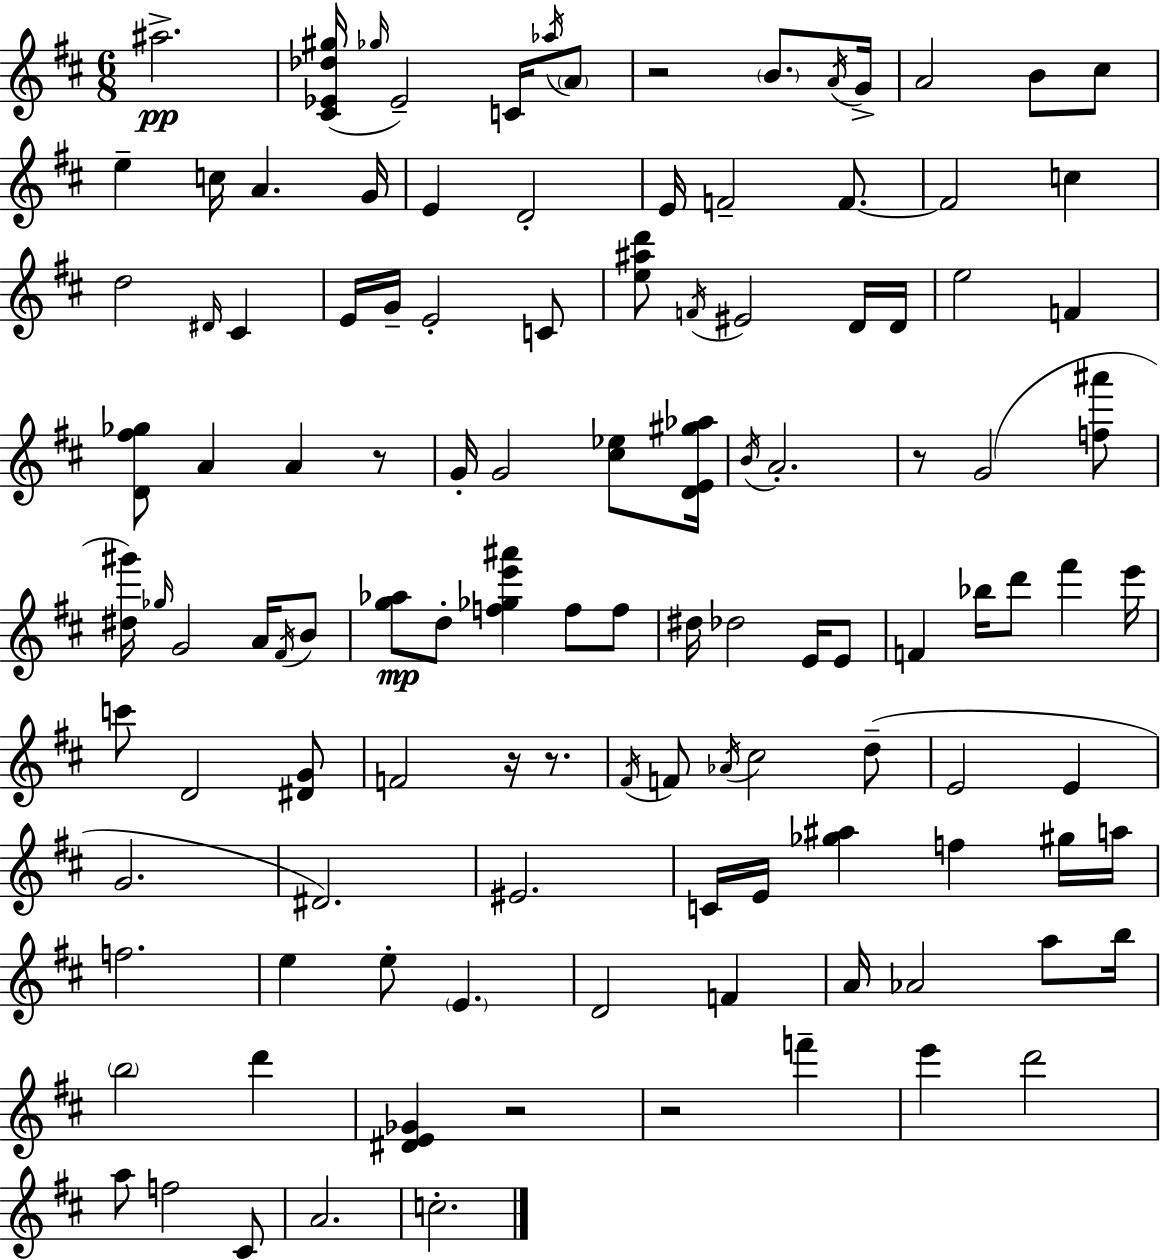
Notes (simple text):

A#5/h. [C#4,Eb4,Db5,G#5]/s {Gb5/s} Eb4/h C4/s {Ab5/s} A4/e R/h B4/e. {A4/s} G4/s A4/h B4/e C#5/e E5/q C5/s A4/q. G4/s E4/q D4/h E4/s F4/h F4/e. F4/h C5/q D5/h {D#4/s} C#4/q E4/s G4/s E4/h C4/e [E5,A#5,D6]/e {F4/s} E#4/h D4/s D4/s E5/h F4/q [D4,F#5,Gb5]/e A4/q A4/q R/e G4/s G4/h [C#5,Eb5]/e [D4,E4,G#5,Ab5]/s {B4/s} A4/h. R/e G4/h [F5,A#6]/e [D#5,G#6]/s {Gb5/s} G4/h A4/s {F#4/s} B4/e [G5,Ab5]/e D5/e [F5,Gb5,E6,A#6]/q F5/e F5/e D#5/s Db5/h E4/s E4/e F4/q Bb5/s D6/e F#6/q E6/s C6/e D4/h [D#4,G4]/e F4/h R/s R/e. {F#4/s} F4/e {Ab4/s} C#5/h D5/e E4/h E4/q G4/h. D#4/h. E#4/h. C4/s E4/s [Gb5,A#5]/q F5/q G#5/s A5/s F5/h. E5/q E5/e E4/q. D4/h F4/q A4/s Ab4/h A5/e B5/s B5/h D6/q [D#4,E4,Gb4]/q R/h R/h F6/q E6/q D6/h A5/e F5/h C#4/e A4/h. C5/h.